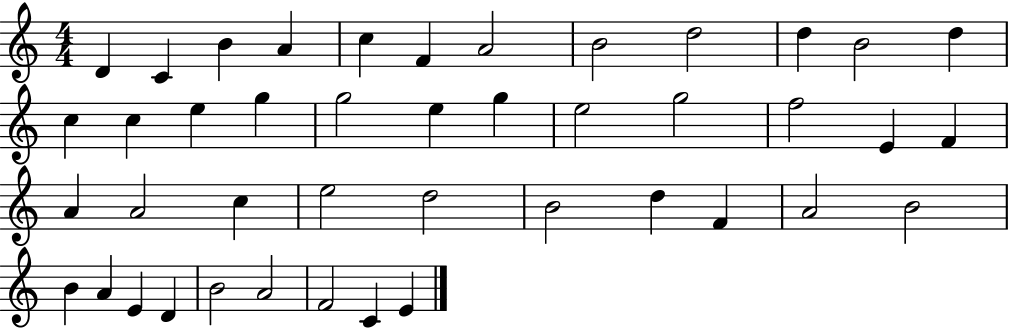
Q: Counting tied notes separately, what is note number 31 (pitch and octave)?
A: D5